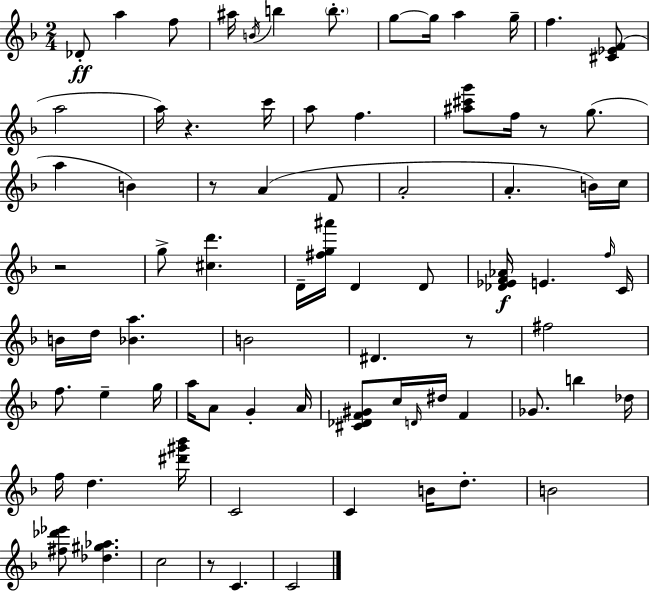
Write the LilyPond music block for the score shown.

{
  \clef treble
  \numericTimeSignature
  \time 2/4
  \key d \minor
  des'8-.\ff a''4 f''8 | ais''16 \acciaccatura { b'16 } b''4 \parenthesize b''8.-. | g''8~ g''16 a''4 g''16-- | f''4. <cis' ees' f'>8( | \break a''2 | a''16) r4. c'''16 | a''8 f''4. | <ais'' cis''' g'''>8 f''16 r8 g''8.( | \break a''4 b'4) | r8 a'4( f'8 | a'2-. | a'4.-. b'16) c''16 | \break r2 | g''8-> <cis'' d'''>4. | d'16-- <fis'' g'' ais'''>16 d'4 d'8 | <des' ees' f' aes'>16\f e'4. \grace { f''16 } c'16 | \break b'16 d''16 <bes' a''>4. | b'2 | dis'4. r8 | fis''2 | \break f''8. e''4-- g''16 | a''16 a'8 g'4-. a'16 | <cis' des' f' gis'>8 c''16 \grace { d'16 } dis''16 f'4 | ges'8. b''4 des''16 | \break f''16 d''4. <dis''' gis''' bes'''>16 | c'2 | c'4 b'16 d''8.-. | b'2 | \break <fis'' des''' ees'''>8 <des'' gis'' aes''>4. | c''2 | r8 c'4. | c'2 | \break \bar "|."
}